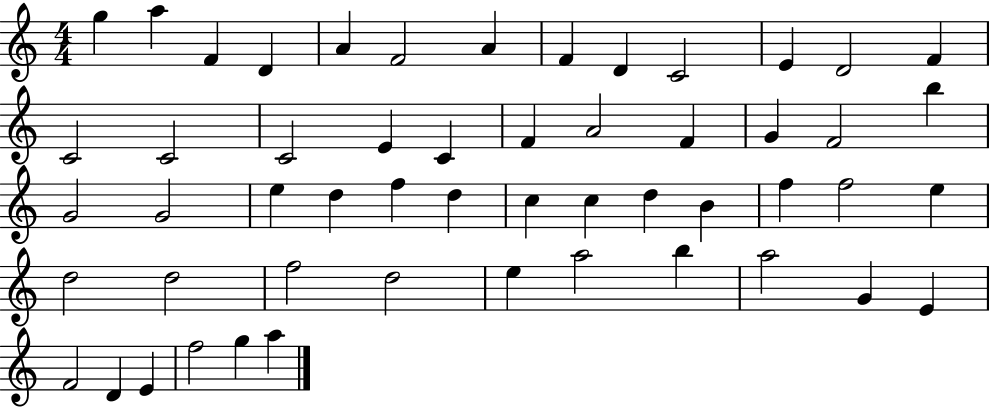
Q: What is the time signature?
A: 4/4